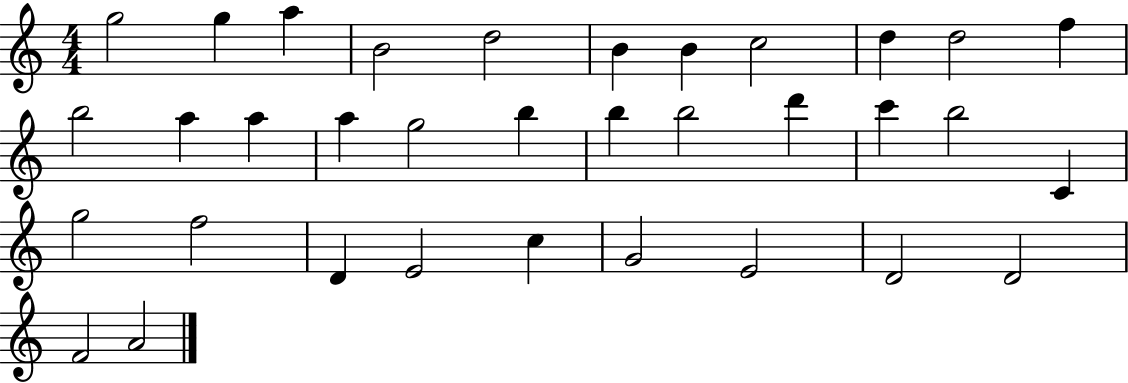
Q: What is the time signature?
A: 4/4